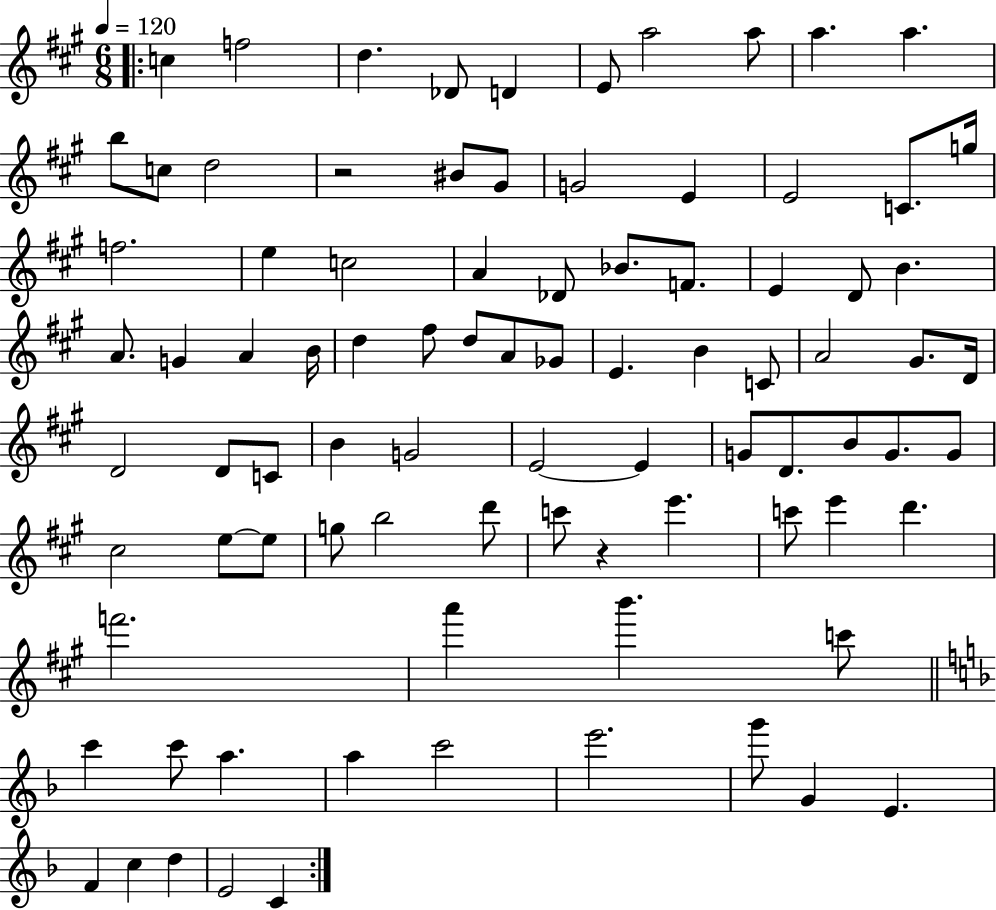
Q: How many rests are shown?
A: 2